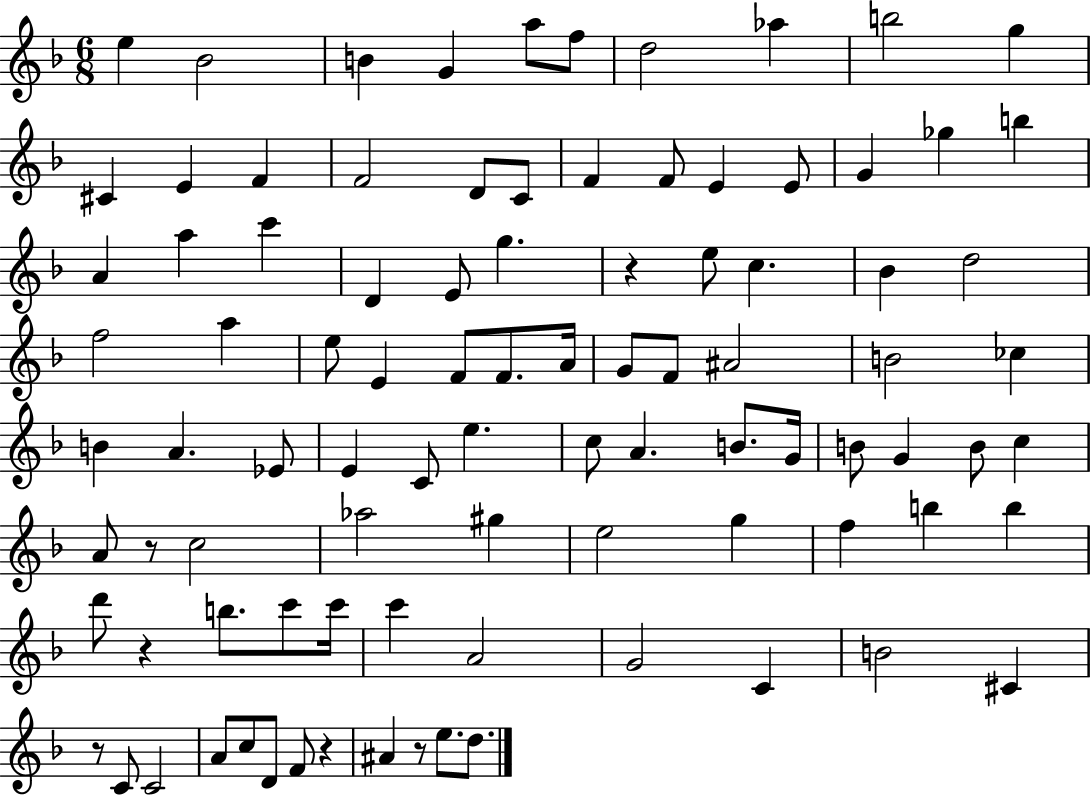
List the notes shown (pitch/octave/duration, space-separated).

E5/q Bb4/h B4/q G4/q A5/e F5/e D5/h Ab5/q B5/h G5/q C#4/q E4/q F4/q F4/h D4/e C4/e F4/q F4/e E4/q E4/e G4/q Gb5/q B5/q A4/q A5/q C6/q D4/q E4/e G5/q. R/q E5/e C5/q. Bb4/q D5/h F5/h A5/q E5/e E4/q F4/e F4/e. A4/s G4/e F4/e A#4/h B4/h Cb5/q B4/q A4/q. Eb4/e E4/q C4/e E5/q. C5/e A4/q. B4/e. G4/s B4/e G4/q B4/e C5/q A4/e R/e C5/h Ab5/h G#5/q E5/h G5/q F5/q B5/q B5/q D6/e R/q B5/e. C6/e C6/s C6/q A4/h G4/h C4/q B4/h C#4/q R/e C4/e C4/h A4/e C5/e D4/e F4/e R/q A#4/q R/e E5/e. D5/e.